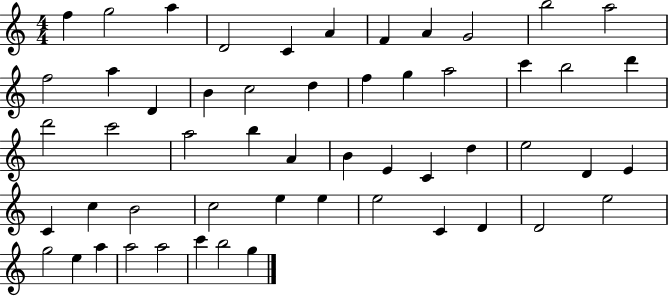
X:1
T:
M:4/4
L:1/8
K:C
f2 g4 a2 | D4 C2 A2 | F2 A2 G4 | b4 a4 |
f4 a2 D2 | B2 c4 d2 | f2 g2 a4 | c'2 b4 d'2 |
d'4 c'4 | a4 b2 A2 | B2 E2 C2 d2 | e4 D2 E2 |
C2 c2 B4 | c4 e2 e2 | e4 C2 D2 | D4 e4 |
g4 e2 a2 | a4 a4 | c'2 b4 g2 |]